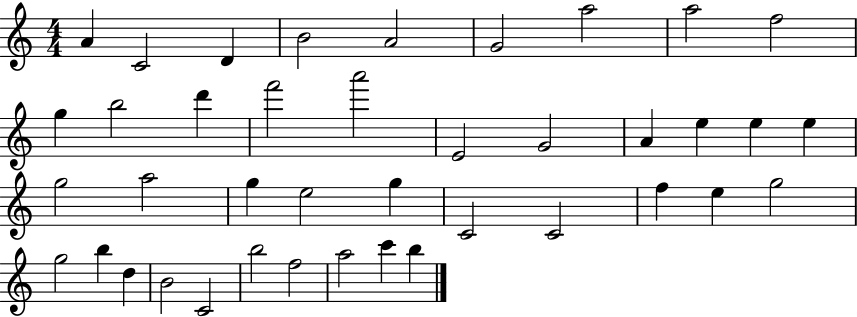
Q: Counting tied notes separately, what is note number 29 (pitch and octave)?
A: E5